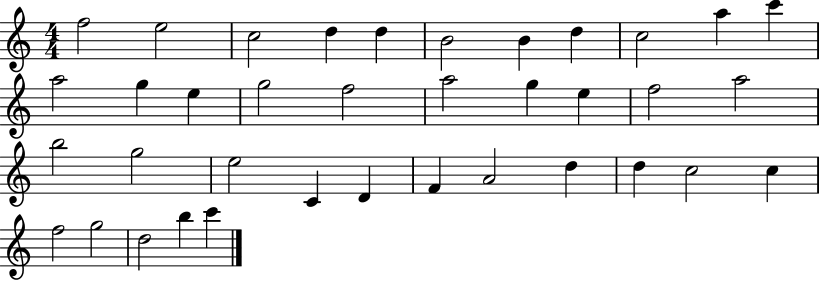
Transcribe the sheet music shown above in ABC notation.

X:1
T:
M:4/4
L:1/8
K:C
f4 e4 | c4 d2 d2 | B4 B2 d2 | c4 a2 c'2 |
a4 g2 e2 | g4 f4 | a4 g2 e2 | f4 a4 |
b4 g4 | e4 C2 D2 | F2 A4 d2 | d2 c4 c2 |
f4 g4 | d4 b2 c'2 |]